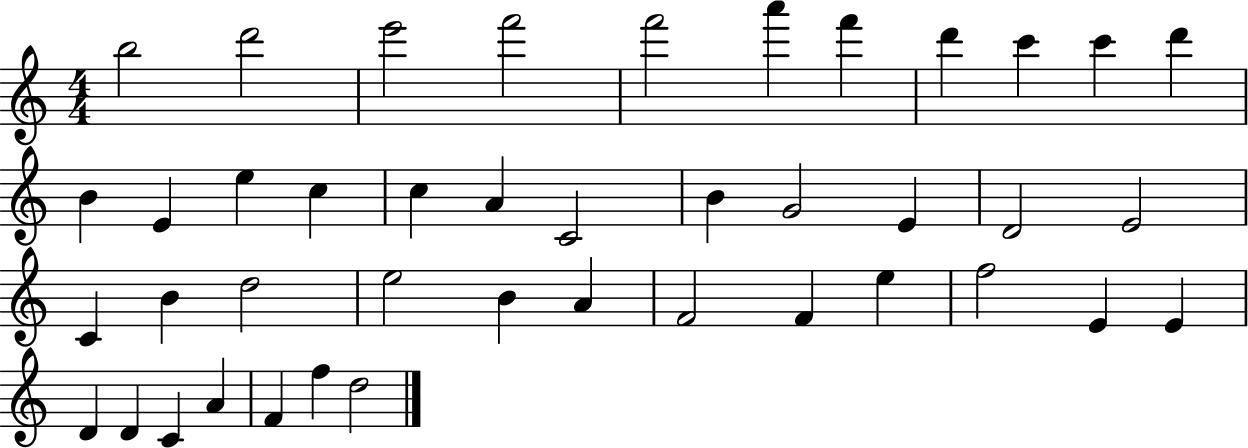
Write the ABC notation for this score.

X:1
T:
M:4/4
L:1/8
K:C
b4 d'4 | e'4 f'4 | f'4 a'2 f'2 | d'2 c'2 c'2 d'2 |
B2 E2 e2 c2 | c2 A2 C4 | B2 G4 E2 | D4 E4 |
C2 B2 d4 | e4 B2 A2 | F4 F2 e2 | f4 E2 E2 |
D2 D2 C2 A2 | F2 f2 d4 |]